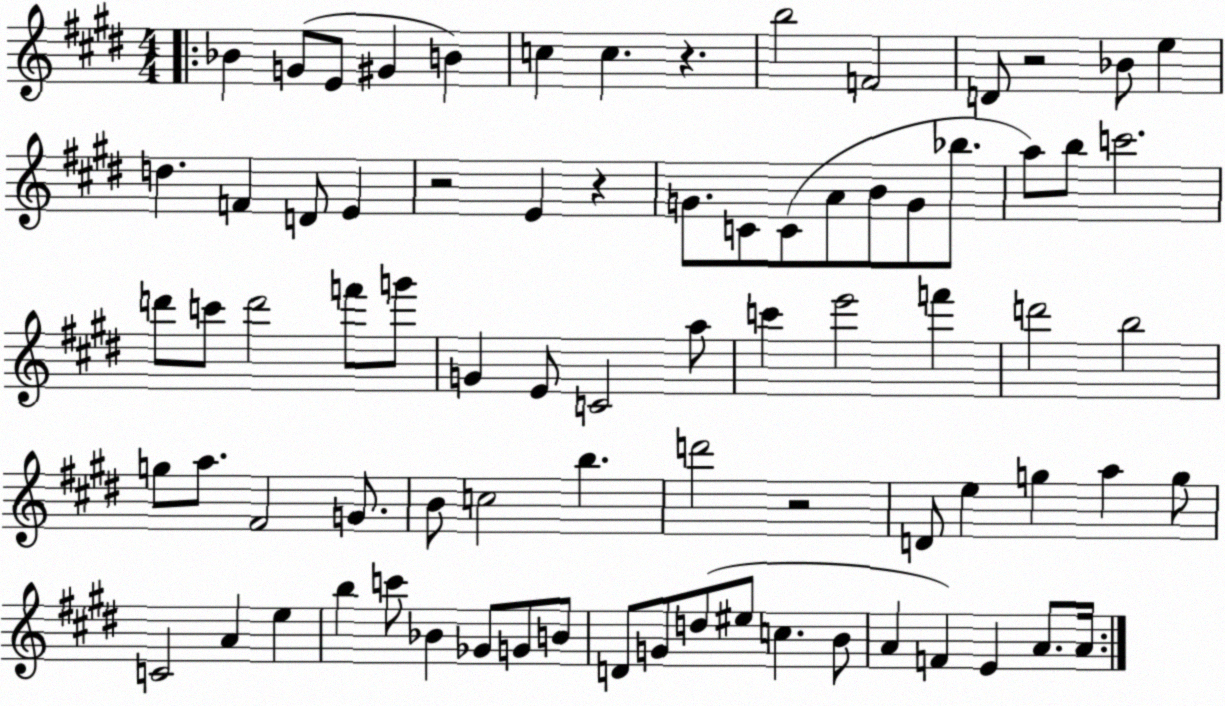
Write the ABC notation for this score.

X:1
T:
M:4/4
L:1/8
K:E
|: _B2 (=G E ^G2 =B2) | =c2 =c3 z3 | b4 =F4 | =D z4 _B e2 |
=d3 =F2 =D E2 | z4 E2 z2 | =G3/2 =C (=C A B =G _b3/2 | a) b =c'6 |
=d' =c' =d'4 =f' =g' | =G2 E =C4 a | =c'2 e'4 =f'2 | =d'4 b4 |
=g a3/2 F4 =G3/2 | B =c4 b3 | =d'4 z4 | =D e2 =g2 a2 =g |
=C4 A2 e2 | b2 =c' _B2 _G =G =B | =D =G (=d ^e =c3 B | A2 =F2) E2 A3/2 A/2 :|